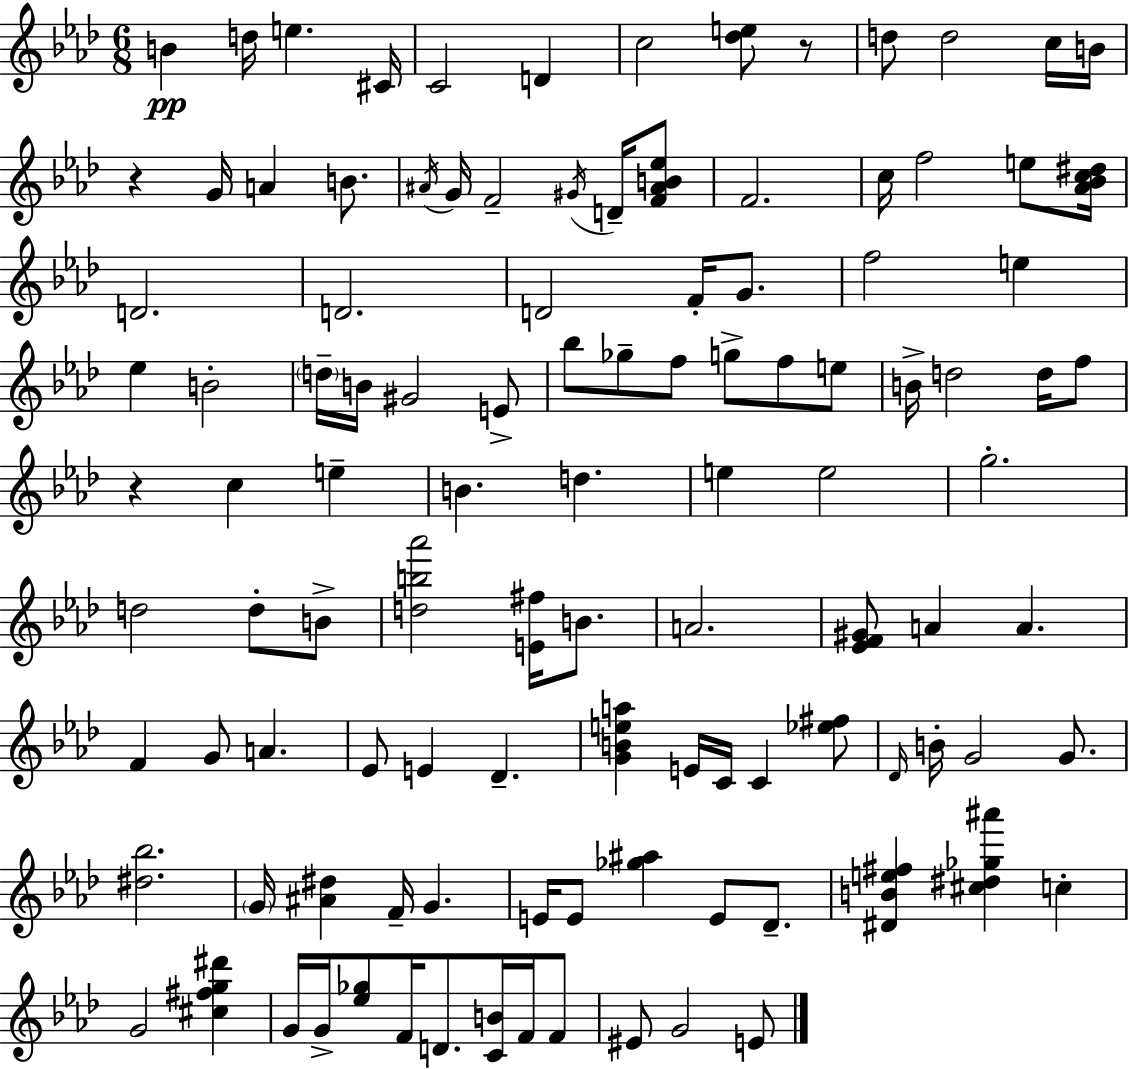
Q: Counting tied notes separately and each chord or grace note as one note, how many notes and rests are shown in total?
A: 110